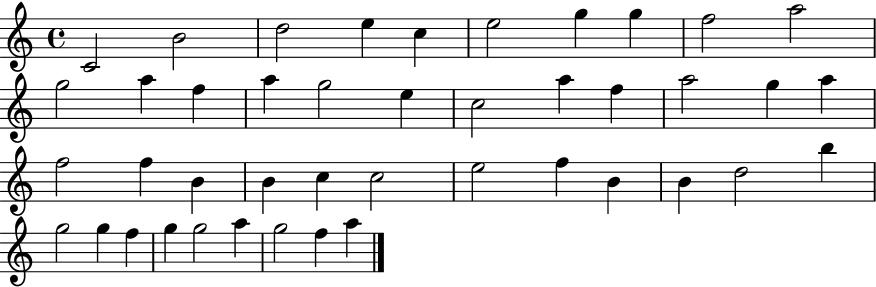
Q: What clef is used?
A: treble